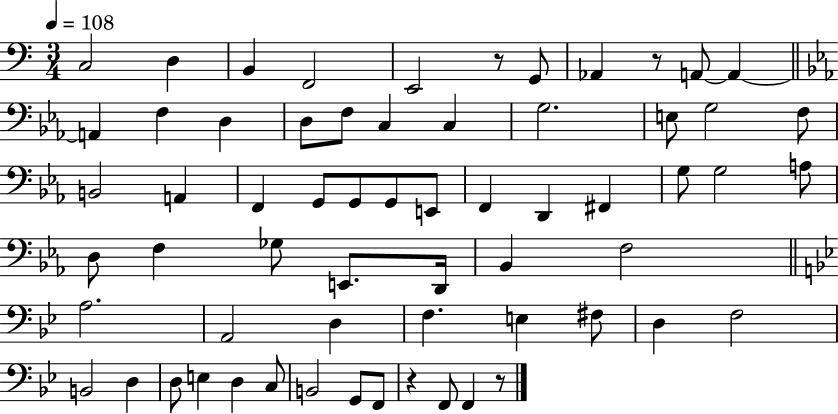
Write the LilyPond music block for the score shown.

{
  \clef bass
  \numericTimeSignature
  \time 3/4
  \key c \major
  \tempo 4 = 108
  c2 d4 | b,4 f,2 | e,2 r8 g,8 | aes,4 r8 a,8~ a,4~ | \break \bar "||" \break \key ees \major a,4 f4 d4 | d8 f8 c4 c4 | g2. | e8 g2 f8 | \break b,2 a,4 | f,4 g,8 g,8 g,8 e,8 | f,4 d,4 fis,4 | g8 g2 a8 | \break d8 f4 ges8 e,8. d,16 | bes,4 f2 | \bar "||" \break \key bes \major a2. | a,2 d4 | f4. e4 fis8 | d4 f2 | \break b,2 d4 | d8 e4 d4 c8 | b,2 g,8 f,8 | r4 f,8 f,4 r8 | \break \bar "|."
}